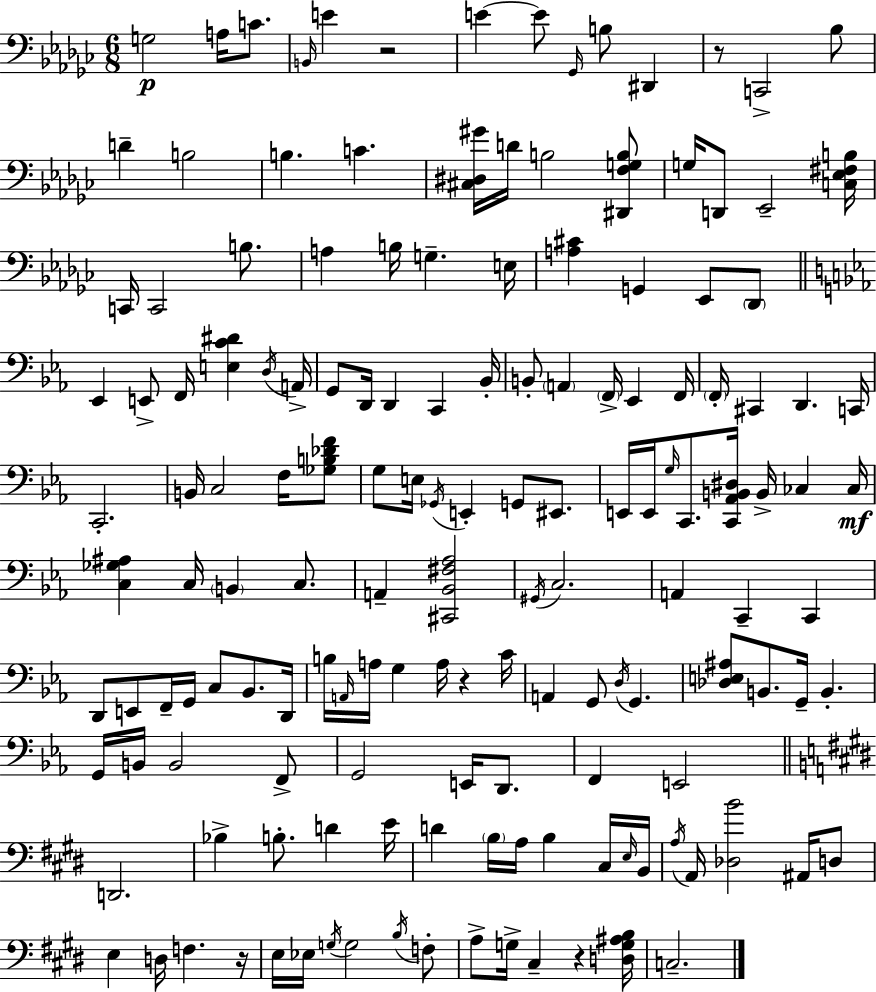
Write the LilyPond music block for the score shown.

{
  \clef bass
  \numericTimeSignature
  \time 6/8
  \key ees \minor
  g2\p a16 c'8. | \grace { b,16 } e'4 r2 | e'4~ e'8 \grace { ges,16 } b8 dis,4 | r8 c,2-> bes8 | \break d'4-- b2 | b4. c'4. | <cis dis gis'>16 d'16 b2 <dis, f g b>8 | g16 d,8 ees,2-- <c ees fis b>16 | \break c,16 c,2 b8. | a4 b16 g4.-- e16 | <a cis'>4 g,4 ees,8 \parenthesize des,8 | \bar "||" \break \key ees \major ees,4 e,8-> f,16 <e c' dis'>4 \acciaccatura { d16 } a,16-> | g,8 d,16 d,4 c,4 bes,16-. | b,8-. \parenthesize a,4 \parenthesize f,16-> ees,4 f,16 | \parenthesize f,16-. cis,4 d,4. c,16 | \break c,2.-. | b,16 c2 f16 <ges b des' f'>8 | g8 e16 \acciaccatura { ges,16 } e,4-. g,8 eis,8. | e,16 e,16 \grace { g16 } c,8. <c, aes, b, dis>16 b,16-> ces4 ces16\mf | \break <c ges ais>4 c16 \parenthesize b,4 c8. | a,4-- <cis, bes, fis aes>2 | \acciaccatura { gis,16 } c2. | a,4 c,4-- c,4 | \break d,8 e,8 f,16-- g,16 c8 bes,8. d,16 | b16 \grace { a,16 } a16 g4 a16 r4 c'16 | a,4 g,8 \acciaccatura { d16 } g,4. | <des e ais>8 b,8. g,16-- b,4.-. | \break g,16 b,16 b,2 f,8-> | g,2 e,16 d,8. | f,4 e,2 | \bar "||" \break \key e \major d,2. | bes4-> b8.-. d'4 e'16 | d'4 \parenthesize b16 a16 b4 cis16 \grace { e16 } b,16 | \acciaccatura { a16 } a,16 <des b'>2 ais,16 d8 | \break e4 d16 f4. r16 | e16 ees16 \acciaccatura { g16 } g2 \acciaccatura { b16 } f8-. | a8-> g16-> cis4-- r4 <d g ais b>16 | c2.-- | \break \bar "|."
}